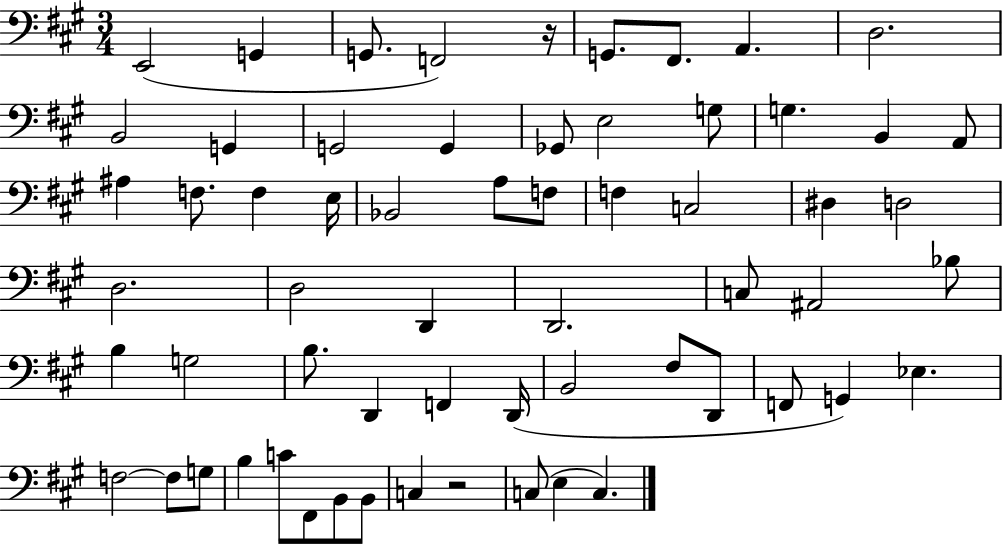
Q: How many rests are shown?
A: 2